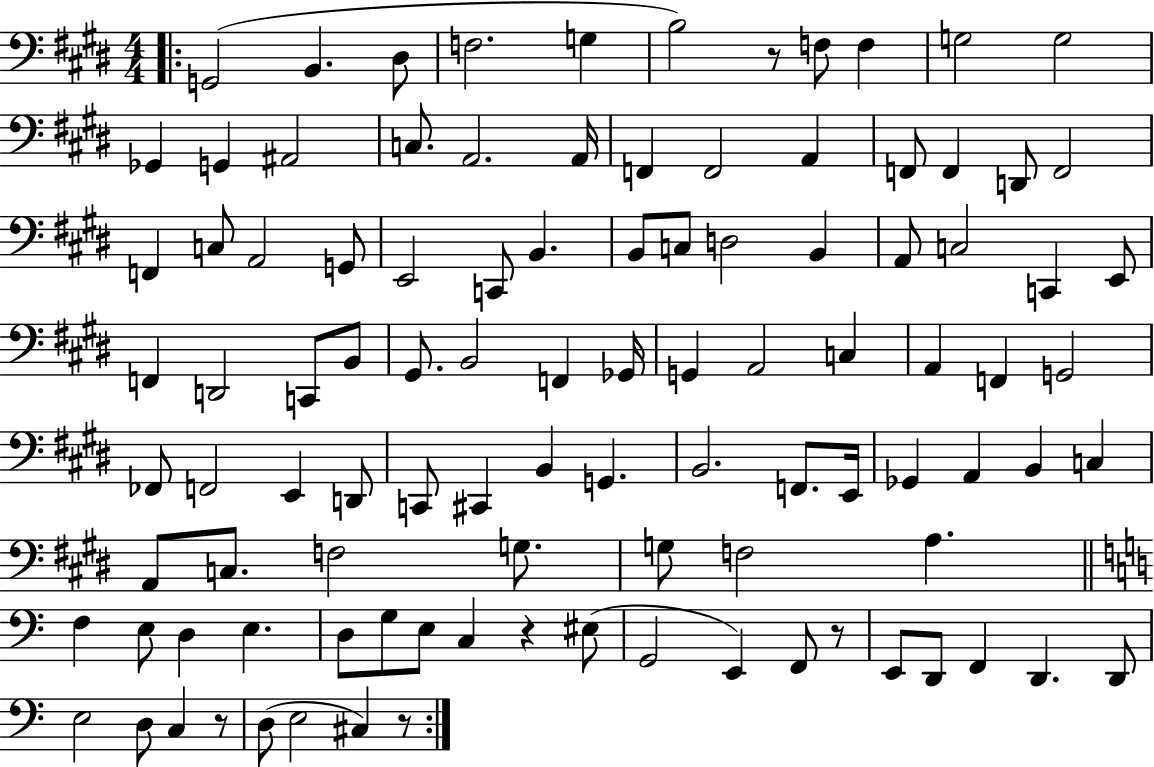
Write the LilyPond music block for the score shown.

{
  \clef bass
  \numericTimeSignature
  \time 4/4
  \key e \major
  \repeat volta 2 { \bar ".|:" g,2( b,4. dis8 | f2. g4 | b2) r8 f8 f4 | g2 g2 | \break ges,4 g,4 ais,2 | c8. a,2. a,16 | f,4 f,2 a,4 | f,8 f,4 d,8 f,2 | \break f,4 c8 a,2 g,8 | e,2 c,8 b,4. | b,8 c8 d2 b,4 | a,8 c2 c,4 e,8 | \break f,4 d,2 c,8 b,8 | gis,8. b,2 f,4 ges,16 | g,4 a,2 c4 | a,4 f,4 g,2 | \break fes,8 f,2 e,4 d,8 | c,8 cis,4 b,4 g,4. | b,2. f,8. e,16 | ges,4 a,4 b,4 c4 | \break a,8 c8. f2 g8. | g8 f2 a4. | \bar "||" \break \key a \minor f4 e8 d4 e4. | d8 g8 e8 c4 r4 eis8( | g,2 e,4) f,8 r8 | e,8 d,8 f,4 d,4. d,8 | \break e2 d8 c4 r8 | d8( e2 cis4) r8 | }
}